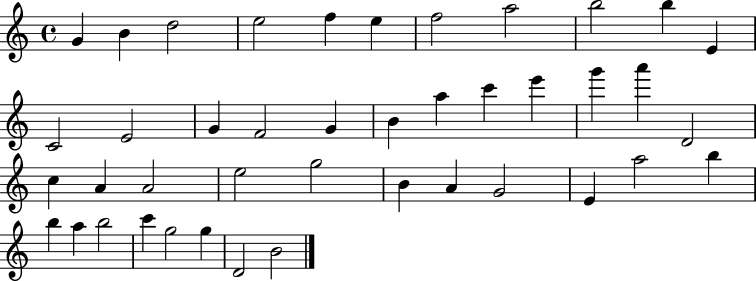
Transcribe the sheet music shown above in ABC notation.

X:1
T:
M:C
L:1/8
K:C
G2 B2 d4 | e4 f2 e2 | f4 a4 | b4 b2 E2 |
C4 E4 | G2 F4 G2 | B2 a2 c'2 e'2 | g'2 a'2 D4 |
c2 A2 A4 | e4 g4 | B2 A2 G4 | E2 a4 b2 |
b2 a2 b4 | c'2 g4 g2 | D4 B4 |]